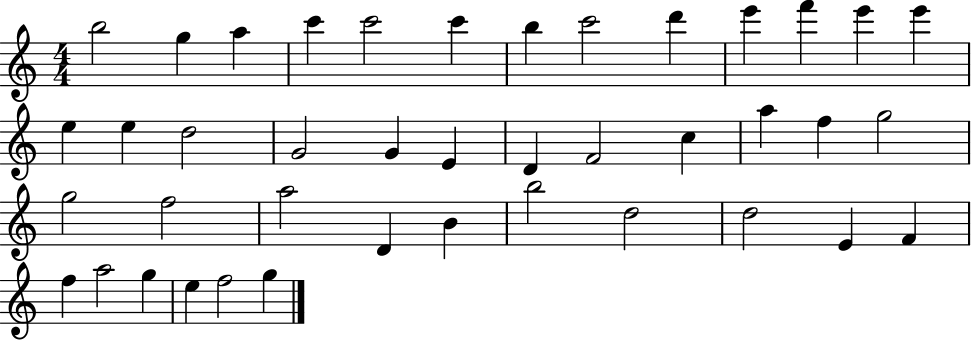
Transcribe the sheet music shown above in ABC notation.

X:1
T:
M:4/4
L:1/8
K:C
b4 g2 a2 | c'2 c'4 c'2 | b2 c'4 d'2 | e'2 f'2 e'2 e'2 |
e2 e2 d4 | G4 G2 E2 | D2 F4 c2 | a2 f2 g4 |
g4 f4 | a4 D2 B2 | b4 d4 | d4 E2 F2 |
f2 a4 g2 | e2 f4 g2 |]